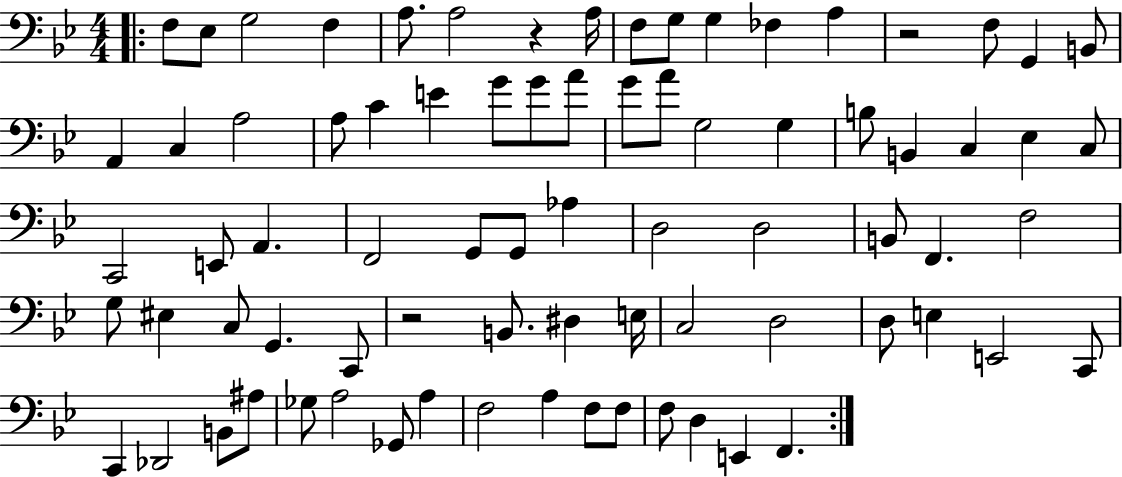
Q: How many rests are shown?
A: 3